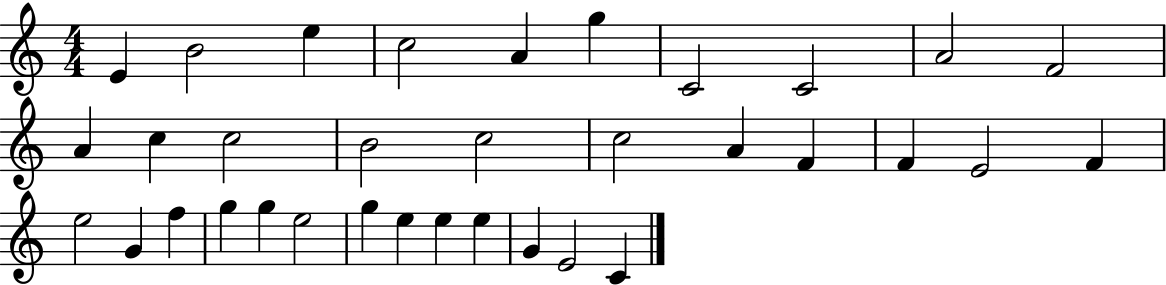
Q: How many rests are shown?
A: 0